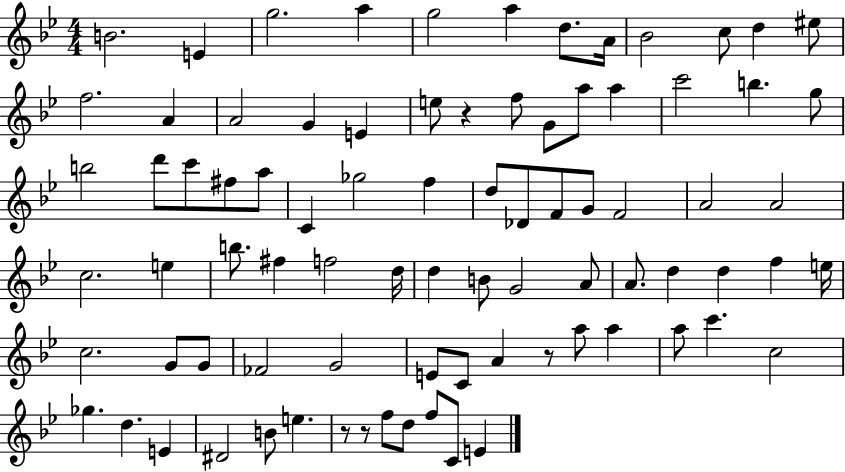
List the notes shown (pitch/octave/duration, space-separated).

B4/h. E4/q G5/h. A5/q G5/h A5/q D5/e. A4/s Bb4/h C5/e D5/q E#5/e F5/h. A4/q A4/h G4/q E4/q E5/e R/q F5/e G4/e A5/e A5/q C6/h B5/q. G5/e B5/h D6/e C6/e F#5/e A5/e C4/q Gb5/h F5/q D5/e Db4/e F4/e G4/e F4/h A4/h A4/h C5/h. E5/q B5/e. F#5/q F5/h D5/s D5/q B4/e G4/h A4/e A4/e. D5/q D5/q F5/q E5/s C5/h. G4/e G4/e Fb4/h G4/h E4/e C4/e A4/q R/e A5/e A5/q A5/e C6/q. C5/h Gb5/q. D5/q. E4/q D#4/h B4/e E5/q. R/e R/e F5/e D5/e F5/e C4/e E4/q